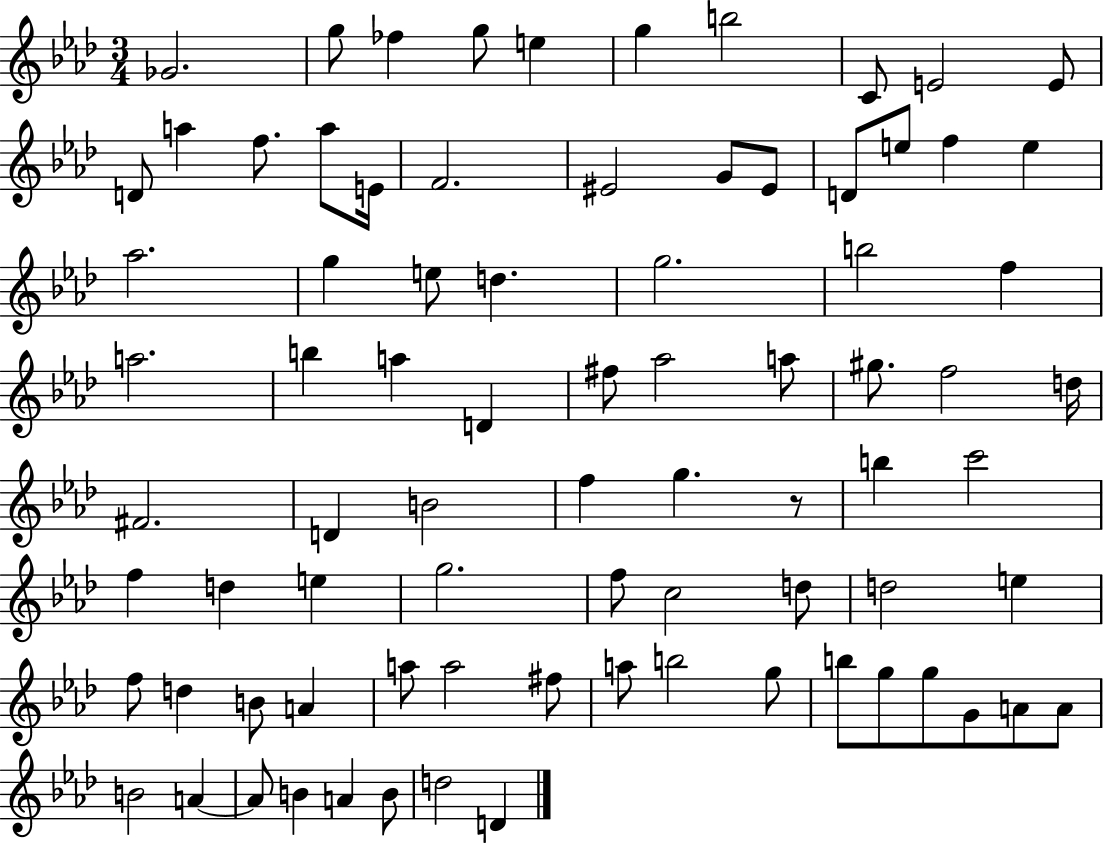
X:1
T:
M:3/4
L:1/8
K:Ab
_G6 | g _f2 g =e2 | g2 =b4 | C =E4 =E |
=D =a2 f3/2 =a =E/2 | F6 | ^E4 G ^E | =D =e f2 =e2 |
a6 | g2 =e =d3 | g6 | =b4 f2 |
=a6 | =b2 =a2 =D2 | ^f a4 =a | ^g3/2 f4 =d/2 |
^F6 | =D2 =B4 | f2 g3 z | =b2 c'4 |
f2 =d2 =e2 | g6 | f c4 =d | =d4 =e2 |
f =d2 =B =A2 | =a =a4 ^f | =a =b4 g | =b g g G =A =A |
=B4 =A2- | =A =B2 =A2 =B | =d4 =D2 |]